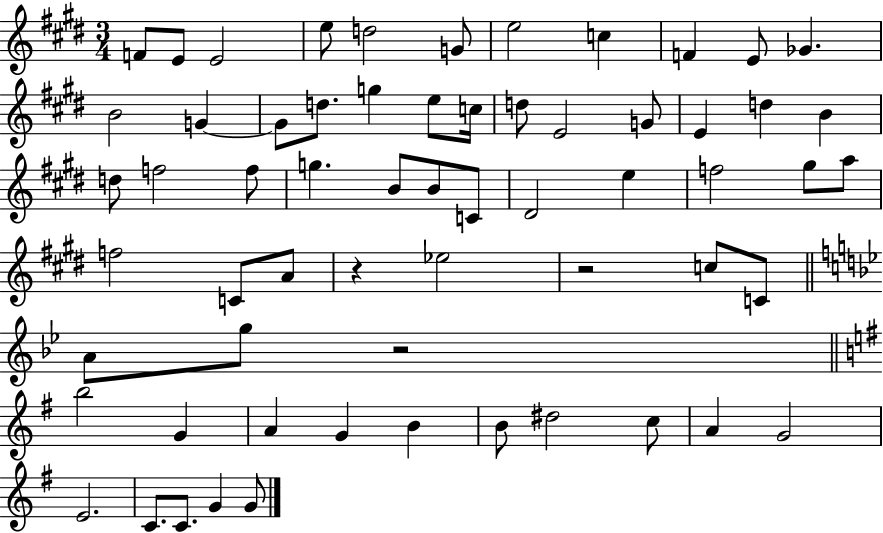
X:1
T:
M:3/4
L:1/8
K:E
=F E E4 | e =d4 =G | e4 =c2 | =F2 E _G3 |
B4 =G2- | =G =d3/2 =g2 e =c/2 | =d E4 =G | E2 =d2 B2 |
=d =f4 =f | =g3 B B =C | D4 e2 | =f4 g a |
=f4 =C A | z2 _e4 | z4 =c =C ||
K:Bb
A g z4 ||
K:Em
b4 G2 | A2 G2 B2 | B ^d4 c | A2 G4 |
E6 | C3/2 C3/2 G2 G |]